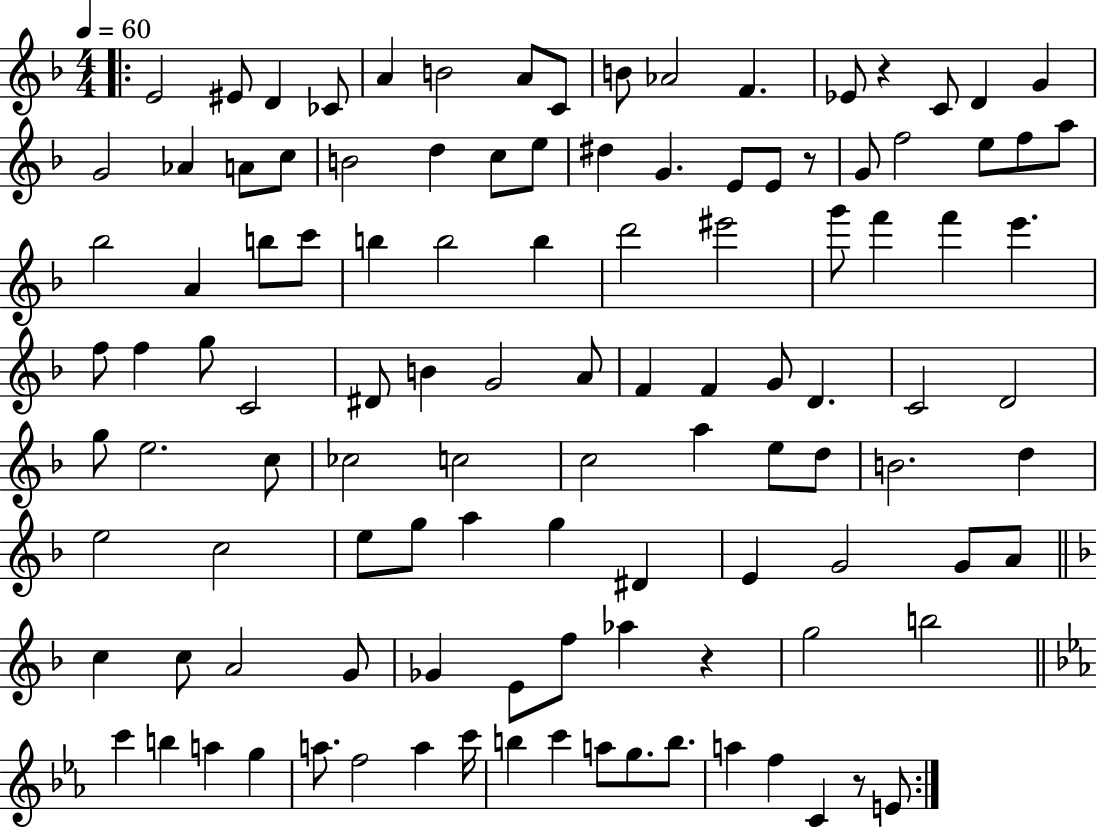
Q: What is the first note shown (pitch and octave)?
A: E4